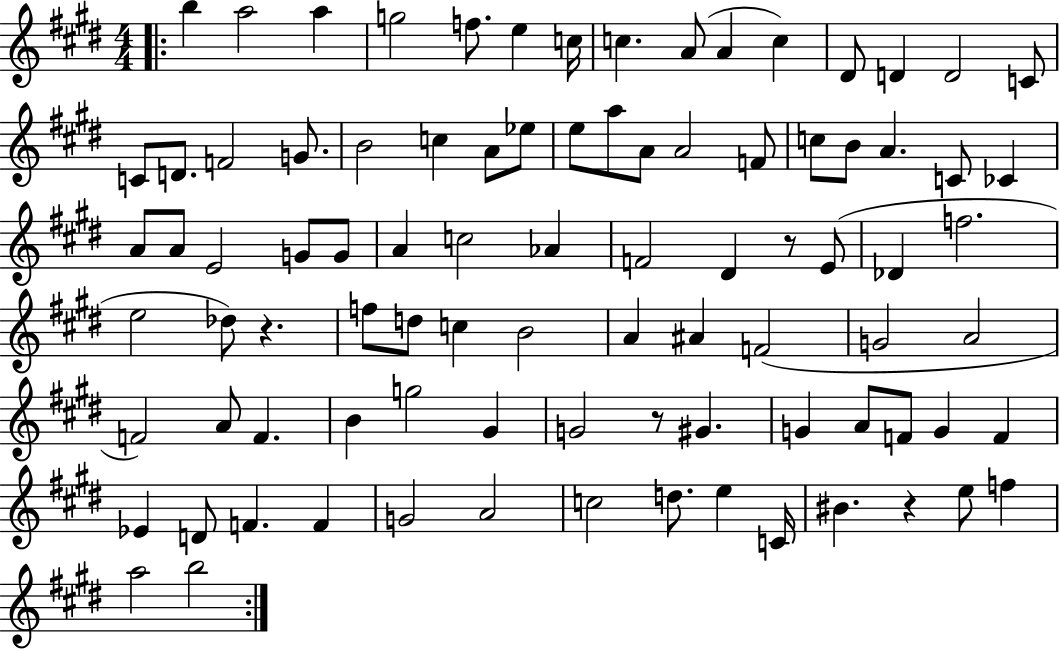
B5/q A5/h A5/q G5/h F5/e. E5/q C5/s C5/q. A4/e A4/q C5/q D#4/e D4/q D4/h C4/e C4/e D4/e. F4/h G4/e. B4/h C5/q A4/e Eb5/e E5/e A5/e A4/e A4/h F4/e C5/e B4/e A4/q. C4/e Cb4/q A4/e A4/e E4/h G4/e G4/e A4/q C5/h Ab4/q F4/h D#4/q R/e E4/e Db4/q F5/h. E5/h Db5/e R/q. F5/e D5/e C5/q B4/h A4/q A#4/q F4/h G4/h A4/h F4/h A4/e F4/q. B4/q G5/h G#4/q G4/h R/e G#4/q. G4/q A4/e F4/e G4/q F4/q Eb4/q D4/e F4/q. F4/q G4/h A4/h C5/h D5/e. E5/q C4/s B#4/q. R/q E5/e F5/q A5/h B5/h